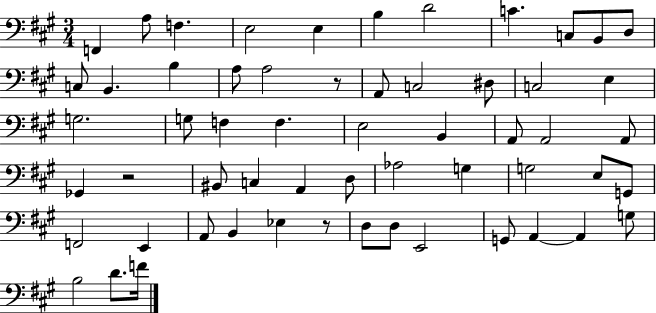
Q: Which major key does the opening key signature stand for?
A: A major